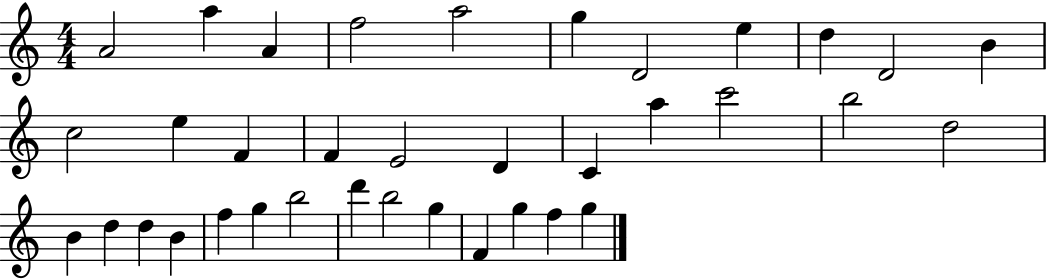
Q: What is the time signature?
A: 4/4